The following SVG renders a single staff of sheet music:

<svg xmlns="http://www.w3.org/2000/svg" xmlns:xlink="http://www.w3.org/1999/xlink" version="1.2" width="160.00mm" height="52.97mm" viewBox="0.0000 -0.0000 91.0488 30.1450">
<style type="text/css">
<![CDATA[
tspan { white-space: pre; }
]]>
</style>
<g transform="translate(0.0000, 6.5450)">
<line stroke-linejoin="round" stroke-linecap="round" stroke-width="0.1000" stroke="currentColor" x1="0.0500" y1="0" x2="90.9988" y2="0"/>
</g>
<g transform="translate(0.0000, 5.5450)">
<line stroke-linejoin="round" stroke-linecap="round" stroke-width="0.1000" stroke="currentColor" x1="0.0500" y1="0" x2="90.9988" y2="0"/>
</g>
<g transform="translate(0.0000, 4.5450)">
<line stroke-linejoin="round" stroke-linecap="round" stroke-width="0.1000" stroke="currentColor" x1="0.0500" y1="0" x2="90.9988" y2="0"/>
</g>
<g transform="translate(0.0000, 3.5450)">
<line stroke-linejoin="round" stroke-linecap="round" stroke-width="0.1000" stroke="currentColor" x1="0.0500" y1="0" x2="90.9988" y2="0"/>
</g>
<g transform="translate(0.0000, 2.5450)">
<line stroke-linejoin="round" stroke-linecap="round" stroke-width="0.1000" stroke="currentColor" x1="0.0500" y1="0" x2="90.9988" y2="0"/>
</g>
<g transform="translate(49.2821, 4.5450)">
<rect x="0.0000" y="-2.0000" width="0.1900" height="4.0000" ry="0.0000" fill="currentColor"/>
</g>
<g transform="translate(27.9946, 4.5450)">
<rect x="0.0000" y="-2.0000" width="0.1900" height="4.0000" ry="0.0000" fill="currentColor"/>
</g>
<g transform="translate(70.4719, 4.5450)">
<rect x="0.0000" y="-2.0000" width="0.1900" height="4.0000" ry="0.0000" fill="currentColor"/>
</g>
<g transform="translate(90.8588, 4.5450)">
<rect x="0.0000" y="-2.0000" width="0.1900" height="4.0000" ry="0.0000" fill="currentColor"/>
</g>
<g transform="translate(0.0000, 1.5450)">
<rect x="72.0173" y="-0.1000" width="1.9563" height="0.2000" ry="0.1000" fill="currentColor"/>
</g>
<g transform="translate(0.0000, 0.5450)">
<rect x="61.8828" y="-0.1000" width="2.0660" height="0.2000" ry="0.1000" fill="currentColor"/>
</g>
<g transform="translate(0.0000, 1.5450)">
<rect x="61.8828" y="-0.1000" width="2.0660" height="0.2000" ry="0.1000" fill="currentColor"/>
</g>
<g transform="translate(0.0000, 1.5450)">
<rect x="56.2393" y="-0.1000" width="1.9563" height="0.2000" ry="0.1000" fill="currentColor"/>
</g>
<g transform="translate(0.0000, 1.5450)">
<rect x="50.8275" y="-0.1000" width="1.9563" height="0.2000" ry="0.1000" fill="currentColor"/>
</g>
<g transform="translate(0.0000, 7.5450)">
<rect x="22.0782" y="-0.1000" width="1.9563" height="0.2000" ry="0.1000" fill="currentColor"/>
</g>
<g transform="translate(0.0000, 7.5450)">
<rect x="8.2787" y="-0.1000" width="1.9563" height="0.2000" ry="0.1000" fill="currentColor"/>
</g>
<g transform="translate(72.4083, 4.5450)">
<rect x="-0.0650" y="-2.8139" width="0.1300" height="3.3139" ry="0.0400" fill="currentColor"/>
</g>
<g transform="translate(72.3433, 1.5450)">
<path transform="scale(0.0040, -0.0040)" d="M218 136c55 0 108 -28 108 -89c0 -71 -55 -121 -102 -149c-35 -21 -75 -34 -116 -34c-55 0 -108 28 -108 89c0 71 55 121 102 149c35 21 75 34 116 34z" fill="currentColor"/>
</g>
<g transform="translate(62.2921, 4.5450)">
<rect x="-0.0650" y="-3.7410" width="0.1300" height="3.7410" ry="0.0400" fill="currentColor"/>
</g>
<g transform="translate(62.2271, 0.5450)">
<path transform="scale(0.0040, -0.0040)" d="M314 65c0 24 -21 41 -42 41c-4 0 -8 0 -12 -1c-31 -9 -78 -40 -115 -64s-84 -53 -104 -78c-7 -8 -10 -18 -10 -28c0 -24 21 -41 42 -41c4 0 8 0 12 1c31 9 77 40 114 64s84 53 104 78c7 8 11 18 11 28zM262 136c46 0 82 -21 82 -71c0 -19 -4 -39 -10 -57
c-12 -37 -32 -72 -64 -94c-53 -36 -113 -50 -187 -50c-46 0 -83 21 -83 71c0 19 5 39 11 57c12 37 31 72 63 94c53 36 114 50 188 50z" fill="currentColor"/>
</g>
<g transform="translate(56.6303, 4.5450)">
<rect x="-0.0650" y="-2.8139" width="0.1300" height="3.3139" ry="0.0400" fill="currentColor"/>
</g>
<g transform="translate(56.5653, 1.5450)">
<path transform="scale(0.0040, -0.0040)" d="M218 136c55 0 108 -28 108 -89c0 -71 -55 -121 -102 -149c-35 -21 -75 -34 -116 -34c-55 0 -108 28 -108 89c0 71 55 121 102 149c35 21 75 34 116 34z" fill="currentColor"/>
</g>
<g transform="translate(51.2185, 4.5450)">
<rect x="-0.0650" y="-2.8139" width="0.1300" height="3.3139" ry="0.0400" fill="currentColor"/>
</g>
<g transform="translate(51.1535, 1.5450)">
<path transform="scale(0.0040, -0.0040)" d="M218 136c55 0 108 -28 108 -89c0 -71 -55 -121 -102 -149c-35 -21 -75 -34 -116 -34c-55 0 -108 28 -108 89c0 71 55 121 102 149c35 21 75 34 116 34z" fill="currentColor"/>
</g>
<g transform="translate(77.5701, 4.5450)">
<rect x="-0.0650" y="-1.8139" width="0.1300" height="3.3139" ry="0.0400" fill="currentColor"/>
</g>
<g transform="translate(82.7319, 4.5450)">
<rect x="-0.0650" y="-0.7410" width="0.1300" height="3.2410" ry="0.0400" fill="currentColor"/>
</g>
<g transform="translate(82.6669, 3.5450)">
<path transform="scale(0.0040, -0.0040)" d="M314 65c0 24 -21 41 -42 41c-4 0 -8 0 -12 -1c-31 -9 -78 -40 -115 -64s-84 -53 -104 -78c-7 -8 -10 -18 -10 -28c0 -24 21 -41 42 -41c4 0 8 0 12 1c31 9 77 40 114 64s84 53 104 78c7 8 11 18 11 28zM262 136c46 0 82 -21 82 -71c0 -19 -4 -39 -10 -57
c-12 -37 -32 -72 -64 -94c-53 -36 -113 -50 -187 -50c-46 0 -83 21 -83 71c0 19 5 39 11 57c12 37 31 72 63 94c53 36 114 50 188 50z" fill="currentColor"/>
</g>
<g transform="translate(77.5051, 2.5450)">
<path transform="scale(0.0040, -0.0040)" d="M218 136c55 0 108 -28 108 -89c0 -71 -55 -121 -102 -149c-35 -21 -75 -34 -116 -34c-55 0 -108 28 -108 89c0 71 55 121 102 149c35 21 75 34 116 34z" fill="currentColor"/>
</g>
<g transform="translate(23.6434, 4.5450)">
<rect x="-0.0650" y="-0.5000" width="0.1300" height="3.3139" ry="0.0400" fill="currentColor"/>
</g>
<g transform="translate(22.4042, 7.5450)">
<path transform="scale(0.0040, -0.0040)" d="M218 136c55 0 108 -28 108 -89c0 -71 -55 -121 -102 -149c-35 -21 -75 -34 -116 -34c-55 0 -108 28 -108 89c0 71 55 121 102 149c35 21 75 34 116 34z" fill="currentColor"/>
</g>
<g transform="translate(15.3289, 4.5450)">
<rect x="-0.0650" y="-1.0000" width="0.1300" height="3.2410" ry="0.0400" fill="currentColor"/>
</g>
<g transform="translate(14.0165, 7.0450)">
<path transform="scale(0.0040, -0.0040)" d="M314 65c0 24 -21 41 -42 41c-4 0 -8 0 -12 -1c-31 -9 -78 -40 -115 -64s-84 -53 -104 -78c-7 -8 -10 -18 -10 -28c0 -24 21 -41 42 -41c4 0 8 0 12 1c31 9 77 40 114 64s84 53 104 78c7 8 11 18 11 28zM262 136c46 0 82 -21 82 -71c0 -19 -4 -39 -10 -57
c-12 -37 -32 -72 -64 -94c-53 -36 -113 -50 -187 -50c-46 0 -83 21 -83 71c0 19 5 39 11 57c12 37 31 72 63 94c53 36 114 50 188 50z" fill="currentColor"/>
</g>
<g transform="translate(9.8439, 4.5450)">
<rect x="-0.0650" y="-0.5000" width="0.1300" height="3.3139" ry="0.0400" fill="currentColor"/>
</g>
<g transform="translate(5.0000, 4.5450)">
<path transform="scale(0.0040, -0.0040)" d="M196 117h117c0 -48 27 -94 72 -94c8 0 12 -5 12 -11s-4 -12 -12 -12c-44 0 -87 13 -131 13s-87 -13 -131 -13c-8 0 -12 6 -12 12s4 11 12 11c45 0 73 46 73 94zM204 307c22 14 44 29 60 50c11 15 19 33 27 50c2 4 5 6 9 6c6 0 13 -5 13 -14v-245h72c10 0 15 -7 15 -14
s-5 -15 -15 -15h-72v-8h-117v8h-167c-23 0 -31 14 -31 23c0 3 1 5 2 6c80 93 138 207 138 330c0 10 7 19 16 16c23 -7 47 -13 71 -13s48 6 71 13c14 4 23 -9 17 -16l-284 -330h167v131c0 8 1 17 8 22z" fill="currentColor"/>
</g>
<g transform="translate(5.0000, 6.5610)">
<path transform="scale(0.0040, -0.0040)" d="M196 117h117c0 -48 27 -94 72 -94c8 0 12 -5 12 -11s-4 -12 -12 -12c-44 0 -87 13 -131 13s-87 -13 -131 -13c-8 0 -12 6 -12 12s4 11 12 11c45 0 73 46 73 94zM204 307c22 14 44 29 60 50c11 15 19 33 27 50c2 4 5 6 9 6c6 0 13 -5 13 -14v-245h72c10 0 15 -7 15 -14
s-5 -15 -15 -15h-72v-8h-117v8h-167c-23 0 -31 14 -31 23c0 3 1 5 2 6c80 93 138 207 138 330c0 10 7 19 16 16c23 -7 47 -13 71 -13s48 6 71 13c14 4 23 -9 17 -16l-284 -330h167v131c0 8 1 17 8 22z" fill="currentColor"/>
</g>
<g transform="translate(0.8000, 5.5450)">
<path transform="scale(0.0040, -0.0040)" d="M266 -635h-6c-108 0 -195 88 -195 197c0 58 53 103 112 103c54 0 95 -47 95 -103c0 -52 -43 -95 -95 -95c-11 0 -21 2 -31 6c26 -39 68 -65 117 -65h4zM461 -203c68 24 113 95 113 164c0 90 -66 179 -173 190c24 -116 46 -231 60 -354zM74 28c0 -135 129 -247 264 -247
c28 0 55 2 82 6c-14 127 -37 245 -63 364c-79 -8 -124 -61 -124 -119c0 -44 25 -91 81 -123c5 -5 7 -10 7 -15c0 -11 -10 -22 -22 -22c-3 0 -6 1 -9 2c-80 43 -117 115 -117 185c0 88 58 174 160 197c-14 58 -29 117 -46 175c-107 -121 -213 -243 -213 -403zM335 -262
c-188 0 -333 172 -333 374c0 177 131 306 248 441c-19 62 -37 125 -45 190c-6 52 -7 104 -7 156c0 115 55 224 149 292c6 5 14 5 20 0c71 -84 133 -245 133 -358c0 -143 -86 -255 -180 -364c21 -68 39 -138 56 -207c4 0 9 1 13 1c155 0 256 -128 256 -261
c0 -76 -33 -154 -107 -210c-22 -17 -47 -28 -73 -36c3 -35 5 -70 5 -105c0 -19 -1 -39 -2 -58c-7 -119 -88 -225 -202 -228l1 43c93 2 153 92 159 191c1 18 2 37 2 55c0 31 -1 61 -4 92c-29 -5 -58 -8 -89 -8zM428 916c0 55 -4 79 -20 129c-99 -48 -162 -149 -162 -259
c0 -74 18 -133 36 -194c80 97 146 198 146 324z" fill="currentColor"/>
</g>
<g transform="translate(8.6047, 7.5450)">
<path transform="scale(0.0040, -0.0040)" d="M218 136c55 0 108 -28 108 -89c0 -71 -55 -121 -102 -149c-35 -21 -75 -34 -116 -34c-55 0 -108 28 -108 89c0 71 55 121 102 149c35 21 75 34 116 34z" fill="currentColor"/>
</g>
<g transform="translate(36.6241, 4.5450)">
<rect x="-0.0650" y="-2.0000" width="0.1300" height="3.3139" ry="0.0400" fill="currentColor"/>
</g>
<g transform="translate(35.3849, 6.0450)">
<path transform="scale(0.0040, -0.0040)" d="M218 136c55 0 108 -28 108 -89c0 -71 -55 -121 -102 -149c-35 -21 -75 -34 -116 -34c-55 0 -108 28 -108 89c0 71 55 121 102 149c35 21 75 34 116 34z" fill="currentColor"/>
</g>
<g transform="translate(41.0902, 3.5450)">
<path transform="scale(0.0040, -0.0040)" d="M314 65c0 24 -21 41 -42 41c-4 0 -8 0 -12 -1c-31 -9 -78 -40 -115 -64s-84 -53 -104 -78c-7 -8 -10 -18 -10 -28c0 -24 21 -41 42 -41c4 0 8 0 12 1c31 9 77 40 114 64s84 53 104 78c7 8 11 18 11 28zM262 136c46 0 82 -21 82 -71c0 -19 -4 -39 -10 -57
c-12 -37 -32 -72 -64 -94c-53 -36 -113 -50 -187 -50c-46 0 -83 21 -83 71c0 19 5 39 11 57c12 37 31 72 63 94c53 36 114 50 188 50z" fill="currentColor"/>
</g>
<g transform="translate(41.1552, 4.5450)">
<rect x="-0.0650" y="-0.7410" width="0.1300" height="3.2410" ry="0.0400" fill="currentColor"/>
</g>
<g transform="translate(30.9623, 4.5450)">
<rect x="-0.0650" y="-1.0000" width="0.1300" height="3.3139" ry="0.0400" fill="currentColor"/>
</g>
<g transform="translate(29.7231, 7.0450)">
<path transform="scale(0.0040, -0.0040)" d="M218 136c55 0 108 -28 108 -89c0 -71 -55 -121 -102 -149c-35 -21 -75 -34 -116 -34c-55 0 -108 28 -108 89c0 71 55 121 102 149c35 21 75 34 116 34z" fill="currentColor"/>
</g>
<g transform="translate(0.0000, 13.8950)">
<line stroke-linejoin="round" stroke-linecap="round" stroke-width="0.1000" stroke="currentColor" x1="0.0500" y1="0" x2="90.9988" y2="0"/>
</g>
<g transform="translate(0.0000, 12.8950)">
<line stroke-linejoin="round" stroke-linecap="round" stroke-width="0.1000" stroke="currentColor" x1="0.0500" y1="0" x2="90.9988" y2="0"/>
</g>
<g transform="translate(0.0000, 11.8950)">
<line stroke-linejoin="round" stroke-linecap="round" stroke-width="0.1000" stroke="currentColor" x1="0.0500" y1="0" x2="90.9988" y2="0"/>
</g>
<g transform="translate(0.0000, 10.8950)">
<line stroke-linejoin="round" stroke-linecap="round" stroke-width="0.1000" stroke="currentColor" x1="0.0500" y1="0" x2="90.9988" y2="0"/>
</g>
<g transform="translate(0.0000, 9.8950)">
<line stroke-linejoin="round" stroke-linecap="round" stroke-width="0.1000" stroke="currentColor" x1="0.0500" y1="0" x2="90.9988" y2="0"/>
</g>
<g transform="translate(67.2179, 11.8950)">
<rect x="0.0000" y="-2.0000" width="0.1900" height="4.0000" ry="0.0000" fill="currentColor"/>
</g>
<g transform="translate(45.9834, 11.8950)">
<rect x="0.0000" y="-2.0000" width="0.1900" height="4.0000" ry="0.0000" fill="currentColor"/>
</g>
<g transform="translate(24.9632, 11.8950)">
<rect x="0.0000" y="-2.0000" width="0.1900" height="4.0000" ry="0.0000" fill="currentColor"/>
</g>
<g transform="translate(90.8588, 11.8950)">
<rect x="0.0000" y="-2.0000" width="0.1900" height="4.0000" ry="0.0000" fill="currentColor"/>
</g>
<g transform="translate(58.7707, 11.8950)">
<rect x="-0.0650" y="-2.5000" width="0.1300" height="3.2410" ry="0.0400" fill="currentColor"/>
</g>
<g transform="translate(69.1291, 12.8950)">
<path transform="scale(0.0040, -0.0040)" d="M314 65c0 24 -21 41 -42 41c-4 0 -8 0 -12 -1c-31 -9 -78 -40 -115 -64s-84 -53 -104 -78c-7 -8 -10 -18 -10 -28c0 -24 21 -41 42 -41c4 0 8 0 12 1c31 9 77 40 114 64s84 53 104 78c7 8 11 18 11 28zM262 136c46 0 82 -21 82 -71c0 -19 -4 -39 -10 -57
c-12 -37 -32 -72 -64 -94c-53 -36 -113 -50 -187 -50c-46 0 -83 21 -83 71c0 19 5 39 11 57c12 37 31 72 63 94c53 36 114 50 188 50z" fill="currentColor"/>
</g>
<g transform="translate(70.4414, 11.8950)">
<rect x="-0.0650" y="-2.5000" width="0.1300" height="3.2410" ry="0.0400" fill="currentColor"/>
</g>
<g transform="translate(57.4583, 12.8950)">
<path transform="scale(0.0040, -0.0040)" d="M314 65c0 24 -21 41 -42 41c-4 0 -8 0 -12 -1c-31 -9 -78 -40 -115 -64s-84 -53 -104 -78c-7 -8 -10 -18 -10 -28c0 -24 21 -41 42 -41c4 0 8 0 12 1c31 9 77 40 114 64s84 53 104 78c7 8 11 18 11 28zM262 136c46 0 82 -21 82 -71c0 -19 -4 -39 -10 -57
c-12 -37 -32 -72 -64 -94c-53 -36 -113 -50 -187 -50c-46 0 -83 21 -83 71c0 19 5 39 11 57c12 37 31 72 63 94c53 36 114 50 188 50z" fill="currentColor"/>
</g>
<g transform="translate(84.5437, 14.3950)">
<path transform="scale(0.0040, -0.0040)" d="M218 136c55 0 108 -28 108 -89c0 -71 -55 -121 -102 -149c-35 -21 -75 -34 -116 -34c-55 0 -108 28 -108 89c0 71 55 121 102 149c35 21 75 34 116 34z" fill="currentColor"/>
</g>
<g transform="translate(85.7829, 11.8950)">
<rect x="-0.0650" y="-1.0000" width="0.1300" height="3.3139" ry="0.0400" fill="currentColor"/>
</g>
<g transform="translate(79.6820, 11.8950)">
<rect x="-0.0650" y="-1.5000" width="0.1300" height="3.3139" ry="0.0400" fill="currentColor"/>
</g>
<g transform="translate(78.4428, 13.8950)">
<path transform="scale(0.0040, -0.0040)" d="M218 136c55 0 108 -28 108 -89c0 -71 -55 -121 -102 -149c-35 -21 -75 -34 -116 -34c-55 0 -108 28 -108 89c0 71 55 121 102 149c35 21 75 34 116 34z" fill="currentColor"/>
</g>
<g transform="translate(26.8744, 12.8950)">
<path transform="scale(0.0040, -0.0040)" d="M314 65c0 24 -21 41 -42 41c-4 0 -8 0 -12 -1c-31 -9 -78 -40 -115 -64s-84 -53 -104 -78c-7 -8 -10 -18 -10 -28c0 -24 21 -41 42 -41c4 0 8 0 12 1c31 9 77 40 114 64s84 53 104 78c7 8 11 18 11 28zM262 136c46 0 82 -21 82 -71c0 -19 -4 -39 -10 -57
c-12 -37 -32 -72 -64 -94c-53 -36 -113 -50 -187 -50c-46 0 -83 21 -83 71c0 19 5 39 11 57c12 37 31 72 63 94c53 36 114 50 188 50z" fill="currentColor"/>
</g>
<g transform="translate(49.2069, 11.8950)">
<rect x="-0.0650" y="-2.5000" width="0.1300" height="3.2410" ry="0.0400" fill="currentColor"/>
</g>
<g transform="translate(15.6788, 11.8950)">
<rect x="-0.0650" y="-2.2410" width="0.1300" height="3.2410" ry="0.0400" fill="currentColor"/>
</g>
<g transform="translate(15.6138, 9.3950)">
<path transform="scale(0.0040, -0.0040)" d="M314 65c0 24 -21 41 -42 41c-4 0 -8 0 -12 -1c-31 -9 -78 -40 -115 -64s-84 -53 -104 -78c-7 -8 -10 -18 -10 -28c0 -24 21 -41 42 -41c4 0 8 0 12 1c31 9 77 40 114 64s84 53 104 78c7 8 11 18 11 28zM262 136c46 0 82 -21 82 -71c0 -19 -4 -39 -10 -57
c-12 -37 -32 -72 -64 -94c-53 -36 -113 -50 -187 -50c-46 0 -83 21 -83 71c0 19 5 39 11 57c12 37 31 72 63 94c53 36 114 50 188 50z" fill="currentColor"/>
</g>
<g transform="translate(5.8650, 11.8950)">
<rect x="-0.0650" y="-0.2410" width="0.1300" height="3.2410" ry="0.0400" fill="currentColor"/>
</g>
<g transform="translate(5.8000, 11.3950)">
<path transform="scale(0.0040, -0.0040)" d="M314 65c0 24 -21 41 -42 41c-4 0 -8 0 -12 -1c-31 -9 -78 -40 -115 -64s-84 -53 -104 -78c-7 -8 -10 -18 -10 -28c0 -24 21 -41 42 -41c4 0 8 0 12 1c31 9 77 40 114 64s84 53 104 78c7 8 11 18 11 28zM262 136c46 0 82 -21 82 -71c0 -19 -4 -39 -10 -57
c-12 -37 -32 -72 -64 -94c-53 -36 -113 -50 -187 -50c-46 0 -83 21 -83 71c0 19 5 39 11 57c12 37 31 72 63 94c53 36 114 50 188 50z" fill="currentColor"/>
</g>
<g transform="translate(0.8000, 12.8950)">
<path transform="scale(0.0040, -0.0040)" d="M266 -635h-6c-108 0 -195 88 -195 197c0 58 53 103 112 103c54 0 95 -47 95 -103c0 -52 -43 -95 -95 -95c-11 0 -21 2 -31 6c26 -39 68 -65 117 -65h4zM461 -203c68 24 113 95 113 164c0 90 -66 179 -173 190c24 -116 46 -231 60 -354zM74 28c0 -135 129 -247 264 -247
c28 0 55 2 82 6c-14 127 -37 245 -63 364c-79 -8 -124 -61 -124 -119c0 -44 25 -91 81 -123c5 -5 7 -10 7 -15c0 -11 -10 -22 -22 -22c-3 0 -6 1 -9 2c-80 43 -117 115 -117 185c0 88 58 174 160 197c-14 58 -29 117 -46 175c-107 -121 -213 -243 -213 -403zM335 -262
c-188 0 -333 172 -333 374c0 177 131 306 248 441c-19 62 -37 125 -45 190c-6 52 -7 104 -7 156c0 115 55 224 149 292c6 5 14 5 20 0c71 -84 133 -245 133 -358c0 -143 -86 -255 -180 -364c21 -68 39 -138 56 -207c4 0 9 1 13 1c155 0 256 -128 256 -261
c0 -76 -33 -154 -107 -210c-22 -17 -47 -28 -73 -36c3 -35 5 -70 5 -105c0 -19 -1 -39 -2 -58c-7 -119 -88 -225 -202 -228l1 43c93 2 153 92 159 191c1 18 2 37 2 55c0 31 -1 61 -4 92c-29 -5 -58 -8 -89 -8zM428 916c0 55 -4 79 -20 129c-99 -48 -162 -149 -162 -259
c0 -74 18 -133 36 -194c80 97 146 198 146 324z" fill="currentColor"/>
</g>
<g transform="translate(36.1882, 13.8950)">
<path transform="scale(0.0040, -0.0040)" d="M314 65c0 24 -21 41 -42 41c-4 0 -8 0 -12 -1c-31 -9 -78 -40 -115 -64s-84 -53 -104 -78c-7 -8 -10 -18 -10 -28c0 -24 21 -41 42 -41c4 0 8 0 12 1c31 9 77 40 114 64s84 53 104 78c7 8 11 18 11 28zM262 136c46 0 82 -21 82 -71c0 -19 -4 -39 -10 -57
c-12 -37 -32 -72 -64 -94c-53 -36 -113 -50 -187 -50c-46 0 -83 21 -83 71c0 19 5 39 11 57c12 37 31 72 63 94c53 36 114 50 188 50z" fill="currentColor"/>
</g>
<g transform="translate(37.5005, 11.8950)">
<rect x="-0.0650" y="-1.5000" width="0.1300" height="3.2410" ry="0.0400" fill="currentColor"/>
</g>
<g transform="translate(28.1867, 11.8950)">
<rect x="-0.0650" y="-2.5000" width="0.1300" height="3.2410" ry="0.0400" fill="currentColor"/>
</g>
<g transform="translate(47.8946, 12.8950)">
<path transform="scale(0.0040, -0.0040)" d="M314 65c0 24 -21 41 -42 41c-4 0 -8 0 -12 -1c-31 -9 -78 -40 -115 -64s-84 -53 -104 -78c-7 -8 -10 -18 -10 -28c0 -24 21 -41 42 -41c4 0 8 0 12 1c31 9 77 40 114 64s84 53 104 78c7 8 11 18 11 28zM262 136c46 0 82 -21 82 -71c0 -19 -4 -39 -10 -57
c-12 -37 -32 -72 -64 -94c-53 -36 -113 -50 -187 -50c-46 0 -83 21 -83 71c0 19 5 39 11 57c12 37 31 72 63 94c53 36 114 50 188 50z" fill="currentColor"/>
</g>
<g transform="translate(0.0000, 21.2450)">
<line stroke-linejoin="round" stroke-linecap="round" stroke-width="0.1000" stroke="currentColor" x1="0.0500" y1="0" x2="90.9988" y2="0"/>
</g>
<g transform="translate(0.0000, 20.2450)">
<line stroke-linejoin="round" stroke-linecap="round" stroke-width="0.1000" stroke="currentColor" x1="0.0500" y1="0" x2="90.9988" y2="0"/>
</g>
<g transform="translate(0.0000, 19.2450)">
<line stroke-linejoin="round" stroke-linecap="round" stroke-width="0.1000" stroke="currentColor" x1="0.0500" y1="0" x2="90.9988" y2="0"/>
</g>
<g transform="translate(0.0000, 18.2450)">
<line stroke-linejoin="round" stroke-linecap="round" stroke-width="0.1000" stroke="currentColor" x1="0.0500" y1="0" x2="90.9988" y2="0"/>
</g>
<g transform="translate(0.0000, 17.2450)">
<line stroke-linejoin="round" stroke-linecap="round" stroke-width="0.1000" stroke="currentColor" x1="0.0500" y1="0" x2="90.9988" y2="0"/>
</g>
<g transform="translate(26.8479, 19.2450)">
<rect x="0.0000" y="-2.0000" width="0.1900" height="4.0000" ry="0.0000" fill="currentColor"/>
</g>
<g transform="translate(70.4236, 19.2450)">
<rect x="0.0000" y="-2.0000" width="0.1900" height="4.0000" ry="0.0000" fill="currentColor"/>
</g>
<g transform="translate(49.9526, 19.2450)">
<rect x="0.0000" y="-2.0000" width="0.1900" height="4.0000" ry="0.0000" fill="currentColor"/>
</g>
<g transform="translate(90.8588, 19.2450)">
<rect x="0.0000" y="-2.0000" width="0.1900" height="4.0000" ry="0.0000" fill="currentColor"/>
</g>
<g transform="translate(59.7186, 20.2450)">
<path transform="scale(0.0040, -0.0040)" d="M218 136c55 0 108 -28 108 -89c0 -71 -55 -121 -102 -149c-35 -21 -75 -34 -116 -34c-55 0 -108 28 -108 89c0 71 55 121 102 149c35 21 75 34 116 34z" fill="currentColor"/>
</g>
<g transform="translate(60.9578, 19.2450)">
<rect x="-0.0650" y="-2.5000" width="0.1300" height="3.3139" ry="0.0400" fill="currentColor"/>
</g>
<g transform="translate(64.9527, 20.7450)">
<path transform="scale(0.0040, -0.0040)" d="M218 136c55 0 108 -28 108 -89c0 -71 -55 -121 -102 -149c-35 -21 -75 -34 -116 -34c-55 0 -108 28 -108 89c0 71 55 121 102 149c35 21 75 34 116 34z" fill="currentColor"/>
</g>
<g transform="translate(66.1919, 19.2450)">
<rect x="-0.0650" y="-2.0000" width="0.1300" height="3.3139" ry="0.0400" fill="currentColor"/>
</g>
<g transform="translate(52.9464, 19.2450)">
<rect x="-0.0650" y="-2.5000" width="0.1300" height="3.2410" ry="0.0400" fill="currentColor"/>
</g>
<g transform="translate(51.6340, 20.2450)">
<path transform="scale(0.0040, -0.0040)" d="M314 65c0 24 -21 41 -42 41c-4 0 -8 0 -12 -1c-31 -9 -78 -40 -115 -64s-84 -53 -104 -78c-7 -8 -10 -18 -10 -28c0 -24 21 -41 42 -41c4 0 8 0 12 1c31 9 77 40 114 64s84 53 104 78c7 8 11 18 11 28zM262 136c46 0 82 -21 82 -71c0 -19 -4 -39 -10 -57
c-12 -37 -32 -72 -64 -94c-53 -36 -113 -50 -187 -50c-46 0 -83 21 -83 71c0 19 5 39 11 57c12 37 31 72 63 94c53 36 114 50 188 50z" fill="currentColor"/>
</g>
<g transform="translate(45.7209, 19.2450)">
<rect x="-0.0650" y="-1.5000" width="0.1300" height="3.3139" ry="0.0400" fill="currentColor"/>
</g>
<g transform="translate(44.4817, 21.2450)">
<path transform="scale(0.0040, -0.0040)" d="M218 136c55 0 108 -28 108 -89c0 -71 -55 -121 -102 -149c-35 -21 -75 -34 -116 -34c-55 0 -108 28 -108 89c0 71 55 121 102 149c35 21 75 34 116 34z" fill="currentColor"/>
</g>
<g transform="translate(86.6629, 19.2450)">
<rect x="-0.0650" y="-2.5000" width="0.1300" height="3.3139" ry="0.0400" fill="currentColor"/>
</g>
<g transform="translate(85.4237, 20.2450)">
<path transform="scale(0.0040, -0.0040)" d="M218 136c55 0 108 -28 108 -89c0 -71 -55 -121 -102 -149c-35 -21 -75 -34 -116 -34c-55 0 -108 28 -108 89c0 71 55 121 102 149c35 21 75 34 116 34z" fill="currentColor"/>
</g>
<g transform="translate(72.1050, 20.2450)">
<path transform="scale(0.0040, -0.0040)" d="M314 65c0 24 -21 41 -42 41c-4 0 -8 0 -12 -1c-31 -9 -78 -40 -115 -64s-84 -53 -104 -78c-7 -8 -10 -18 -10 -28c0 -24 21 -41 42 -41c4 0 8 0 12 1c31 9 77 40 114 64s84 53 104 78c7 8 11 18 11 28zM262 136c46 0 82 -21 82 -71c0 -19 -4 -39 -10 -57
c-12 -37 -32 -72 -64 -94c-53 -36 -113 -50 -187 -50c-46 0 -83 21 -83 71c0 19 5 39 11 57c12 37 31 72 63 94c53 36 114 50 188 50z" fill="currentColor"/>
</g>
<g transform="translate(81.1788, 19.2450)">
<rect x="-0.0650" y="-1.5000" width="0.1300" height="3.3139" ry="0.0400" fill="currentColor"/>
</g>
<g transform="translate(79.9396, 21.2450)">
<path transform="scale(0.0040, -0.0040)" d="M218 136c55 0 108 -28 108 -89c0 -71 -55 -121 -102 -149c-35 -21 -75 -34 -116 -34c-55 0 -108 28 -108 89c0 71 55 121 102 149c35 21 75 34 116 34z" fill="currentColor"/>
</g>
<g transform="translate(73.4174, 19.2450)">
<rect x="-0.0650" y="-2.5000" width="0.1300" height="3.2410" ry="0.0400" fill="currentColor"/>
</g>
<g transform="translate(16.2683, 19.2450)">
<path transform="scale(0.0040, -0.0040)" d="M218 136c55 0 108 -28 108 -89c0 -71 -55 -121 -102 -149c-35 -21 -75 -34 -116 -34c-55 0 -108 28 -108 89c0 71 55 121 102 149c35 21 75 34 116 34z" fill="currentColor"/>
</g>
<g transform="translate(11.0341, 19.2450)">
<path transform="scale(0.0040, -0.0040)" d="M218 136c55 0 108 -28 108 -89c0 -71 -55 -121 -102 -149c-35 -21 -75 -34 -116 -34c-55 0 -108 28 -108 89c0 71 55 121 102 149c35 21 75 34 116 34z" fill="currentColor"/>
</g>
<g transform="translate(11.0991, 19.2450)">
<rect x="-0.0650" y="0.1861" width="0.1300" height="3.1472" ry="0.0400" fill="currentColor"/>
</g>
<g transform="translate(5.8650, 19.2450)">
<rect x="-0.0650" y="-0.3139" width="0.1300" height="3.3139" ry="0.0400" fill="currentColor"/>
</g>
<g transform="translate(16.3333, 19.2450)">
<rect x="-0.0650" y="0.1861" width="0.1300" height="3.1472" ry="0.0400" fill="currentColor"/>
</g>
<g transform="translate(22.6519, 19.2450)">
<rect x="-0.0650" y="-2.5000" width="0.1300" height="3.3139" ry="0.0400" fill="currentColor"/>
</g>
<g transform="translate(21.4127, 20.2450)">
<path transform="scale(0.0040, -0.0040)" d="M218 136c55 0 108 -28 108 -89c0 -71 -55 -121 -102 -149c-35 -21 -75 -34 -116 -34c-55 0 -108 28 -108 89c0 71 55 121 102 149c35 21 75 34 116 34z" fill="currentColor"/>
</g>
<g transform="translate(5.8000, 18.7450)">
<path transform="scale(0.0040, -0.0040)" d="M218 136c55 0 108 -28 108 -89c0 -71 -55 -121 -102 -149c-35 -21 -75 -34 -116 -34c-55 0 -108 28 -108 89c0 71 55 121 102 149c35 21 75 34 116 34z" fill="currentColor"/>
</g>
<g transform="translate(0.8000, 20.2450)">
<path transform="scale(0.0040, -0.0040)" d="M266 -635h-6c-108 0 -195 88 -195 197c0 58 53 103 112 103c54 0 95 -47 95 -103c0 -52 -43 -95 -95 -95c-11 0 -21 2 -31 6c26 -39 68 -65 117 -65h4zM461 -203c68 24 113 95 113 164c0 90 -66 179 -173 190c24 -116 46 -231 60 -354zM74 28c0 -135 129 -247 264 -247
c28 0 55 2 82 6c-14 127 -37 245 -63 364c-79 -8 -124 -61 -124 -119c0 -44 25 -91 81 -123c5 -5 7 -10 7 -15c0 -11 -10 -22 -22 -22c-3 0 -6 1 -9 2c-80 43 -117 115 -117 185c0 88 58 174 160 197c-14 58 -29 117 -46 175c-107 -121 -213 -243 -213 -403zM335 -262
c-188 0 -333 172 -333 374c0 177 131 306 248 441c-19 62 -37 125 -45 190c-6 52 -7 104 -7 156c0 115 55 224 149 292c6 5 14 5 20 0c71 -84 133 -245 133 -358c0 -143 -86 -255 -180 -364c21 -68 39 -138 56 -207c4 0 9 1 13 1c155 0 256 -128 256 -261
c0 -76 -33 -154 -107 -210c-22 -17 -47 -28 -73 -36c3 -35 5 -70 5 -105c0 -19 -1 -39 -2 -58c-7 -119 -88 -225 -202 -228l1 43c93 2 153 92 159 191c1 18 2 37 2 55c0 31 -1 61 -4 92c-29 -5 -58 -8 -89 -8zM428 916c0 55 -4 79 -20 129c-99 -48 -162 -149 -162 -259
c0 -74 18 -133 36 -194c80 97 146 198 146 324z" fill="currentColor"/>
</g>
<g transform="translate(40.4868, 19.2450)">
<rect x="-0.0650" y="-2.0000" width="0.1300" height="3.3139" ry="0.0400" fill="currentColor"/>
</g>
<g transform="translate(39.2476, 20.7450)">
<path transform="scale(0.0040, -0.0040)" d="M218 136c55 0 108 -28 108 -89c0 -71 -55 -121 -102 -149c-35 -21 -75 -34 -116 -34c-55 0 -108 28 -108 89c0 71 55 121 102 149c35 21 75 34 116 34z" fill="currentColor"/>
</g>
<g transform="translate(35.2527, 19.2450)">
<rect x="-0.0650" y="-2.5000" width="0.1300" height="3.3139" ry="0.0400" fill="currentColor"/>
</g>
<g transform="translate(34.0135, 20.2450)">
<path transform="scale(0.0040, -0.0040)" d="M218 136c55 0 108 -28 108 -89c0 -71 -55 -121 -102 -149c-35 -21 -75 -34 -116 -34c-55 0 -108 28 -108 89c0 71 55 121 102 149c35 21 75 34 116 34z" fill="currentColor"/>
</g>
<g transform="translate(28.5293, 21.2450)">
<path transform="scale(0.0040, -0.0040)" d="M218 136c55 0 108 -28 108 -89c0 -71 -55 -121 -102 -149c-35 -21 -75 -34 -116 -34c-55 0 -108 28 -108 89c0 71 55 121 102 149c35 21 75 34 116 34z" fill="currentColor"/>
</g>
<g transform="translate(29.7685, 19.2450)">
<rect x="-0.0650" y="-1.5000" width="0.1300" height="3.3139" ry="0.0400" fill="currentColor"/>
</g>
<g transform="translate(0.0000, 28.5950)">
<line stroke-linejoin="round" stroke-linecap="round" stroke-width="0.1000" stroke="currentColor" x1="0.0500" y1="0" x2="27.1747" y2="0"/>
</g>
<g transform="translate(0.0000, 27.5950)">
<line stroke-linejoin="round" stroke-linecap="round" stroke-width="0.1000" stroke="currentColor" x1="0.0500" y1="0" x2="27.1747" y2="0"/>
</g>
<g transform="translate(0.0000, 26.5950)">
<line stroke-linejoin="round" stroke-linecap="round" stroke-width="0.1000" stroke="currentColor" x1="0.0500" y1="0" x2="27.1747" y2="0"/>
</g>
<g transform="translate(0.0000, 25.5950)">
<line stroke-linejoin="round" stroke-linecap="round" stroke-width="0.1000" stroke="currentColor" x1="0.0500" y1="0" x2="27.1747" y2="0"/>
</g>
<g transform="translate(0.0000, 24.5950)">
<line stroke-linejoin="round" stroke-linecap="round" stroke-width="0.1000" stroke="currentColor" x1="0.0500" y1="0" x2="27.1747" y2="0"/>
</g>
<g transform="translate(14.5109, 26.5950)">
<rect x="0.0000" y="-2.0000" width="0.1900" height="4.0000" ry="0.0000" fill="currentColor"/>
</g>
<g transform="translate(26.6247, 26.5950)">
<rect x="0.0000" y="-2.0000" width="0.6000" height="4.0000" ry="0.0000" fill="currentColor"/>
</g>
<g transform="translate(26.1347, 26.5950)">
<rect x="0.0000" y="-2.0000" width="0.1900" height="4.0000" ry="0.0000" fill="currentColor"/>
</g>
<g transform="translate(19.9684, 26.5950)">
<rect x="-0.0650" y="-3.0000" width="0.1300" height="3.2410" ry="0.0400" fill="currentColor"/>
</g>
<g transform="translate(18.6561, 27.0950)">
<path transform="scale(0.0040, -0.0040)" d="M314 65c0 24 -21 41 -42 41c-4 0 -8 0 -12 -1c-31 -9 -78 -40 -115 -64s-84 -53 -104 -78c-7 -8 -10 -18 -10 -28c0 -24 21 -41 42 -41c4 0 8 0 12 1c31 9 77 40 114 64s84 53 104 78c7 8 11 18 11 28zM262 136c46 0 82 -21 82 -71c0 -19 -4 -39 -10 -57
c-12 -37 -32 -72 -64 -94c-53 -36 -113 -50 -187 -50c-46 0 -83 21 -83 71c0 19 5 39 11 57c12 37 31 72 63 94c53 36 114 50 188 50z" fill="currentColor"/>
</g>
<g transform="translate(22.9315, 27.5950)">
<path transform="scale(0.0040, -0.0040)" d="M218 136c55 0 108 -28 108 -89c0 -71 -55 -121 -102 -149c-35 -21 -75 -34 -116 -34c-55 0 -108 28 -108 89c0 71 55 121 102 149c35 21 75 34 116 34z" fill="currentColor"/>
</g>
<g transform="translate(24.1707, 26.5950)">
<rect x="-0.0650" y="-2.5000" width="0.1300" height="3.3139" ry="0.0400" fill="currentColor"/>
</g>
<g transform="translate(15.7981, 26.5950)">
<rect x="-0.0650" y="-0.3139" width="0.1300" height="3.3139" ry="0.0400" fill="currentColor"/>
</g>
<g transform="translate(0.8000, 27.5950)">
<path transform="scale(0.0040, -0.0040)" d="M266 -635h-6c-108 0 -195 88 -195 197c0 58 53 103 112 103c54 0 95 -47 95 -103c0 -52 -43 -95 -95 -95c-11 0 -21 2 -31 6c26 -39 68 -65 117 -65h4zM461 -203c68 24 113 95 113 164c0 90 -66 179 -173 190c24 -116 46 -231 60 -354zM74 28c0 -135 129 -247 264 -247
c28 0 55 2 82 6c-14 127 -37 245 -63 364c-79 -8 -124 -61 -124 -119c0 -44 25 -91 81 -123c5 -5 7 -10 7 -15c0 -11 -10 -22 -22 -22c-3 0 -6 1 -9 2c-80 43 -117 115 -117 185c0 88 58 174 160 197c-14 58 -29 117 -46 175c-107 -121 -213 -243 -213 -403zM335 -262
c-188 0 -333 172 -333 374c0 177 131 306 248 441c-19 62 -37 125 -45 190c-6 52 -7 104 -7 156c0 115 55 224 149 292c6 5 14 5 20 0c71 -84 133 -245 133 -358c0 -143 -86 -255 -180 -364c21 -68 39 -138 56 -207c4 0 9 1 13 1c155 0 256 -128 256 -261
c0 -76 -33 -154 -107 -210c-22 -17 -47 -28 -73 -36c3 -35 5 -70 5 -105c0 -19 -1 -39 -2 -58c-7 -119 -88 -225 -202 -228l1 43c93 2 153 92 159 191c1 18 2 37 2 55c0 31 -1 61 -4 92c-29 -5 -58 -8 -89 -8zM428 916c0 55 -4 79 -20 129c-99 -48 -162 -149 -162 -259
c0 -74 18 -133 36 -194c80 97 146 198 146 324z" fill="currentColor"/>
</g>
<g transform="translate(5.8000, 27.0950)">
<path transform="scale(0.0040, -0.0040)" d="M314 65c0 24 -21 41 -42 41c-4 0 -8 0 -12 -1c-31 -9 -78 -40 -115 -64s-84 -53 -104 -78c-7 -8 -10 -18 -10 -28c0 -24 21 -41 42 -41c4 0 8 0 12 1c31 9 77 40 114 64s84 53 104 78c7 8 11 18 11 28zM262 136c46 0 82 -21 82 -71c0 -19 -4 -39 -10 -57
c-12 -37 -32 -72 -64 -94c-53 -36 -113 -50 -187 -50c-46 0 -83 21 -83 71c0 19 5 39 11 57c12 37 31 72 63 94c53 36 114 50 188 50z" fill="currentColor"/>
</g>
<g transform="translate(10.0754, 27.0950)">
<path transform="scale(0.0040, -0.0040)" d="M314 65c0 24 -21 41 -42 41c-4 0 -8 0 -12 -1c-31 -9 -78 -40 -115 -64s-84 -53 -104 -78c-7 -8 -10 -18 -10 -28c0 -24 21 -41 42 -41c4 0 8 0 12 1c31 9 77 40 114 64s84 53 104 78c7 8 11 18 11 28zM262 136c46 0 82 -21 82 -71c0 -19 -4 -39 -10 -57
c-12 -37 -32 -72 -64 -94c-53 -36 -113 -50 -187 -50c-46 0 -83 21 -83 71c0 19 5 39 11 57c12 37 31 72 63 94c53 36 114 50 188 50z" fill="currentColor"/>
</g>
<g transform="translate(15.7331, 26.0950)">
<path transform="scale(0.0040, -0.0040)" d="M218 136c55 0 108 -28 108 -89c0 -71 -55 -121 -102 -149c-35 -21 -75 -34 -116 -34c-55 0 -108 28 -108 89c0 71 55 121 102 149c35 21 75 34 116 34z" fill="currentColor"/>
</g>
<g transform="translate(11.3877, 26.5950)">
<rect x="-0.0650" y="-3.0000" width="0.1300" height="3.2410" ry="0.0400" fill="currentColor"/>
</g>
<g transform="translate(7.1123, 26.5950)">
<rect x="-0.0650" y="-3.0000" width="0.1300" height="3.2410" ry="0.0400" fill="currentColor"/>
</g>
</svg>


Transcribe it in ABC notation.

X:1
T:
M:4/4
L:1/8
K:C
C2 D4 C2 | D2 F2 d4 | a2 a2 c'4 | a2 f2 d4 |
c4 g4 | G4 E4 | G4 G4 | G4 E2 D2 |
c2 B2 B2 G2 | E2 G2 F2 E2 | G4 G2 F2 | G4 E2 G2 |
A4 A4 | c2 A4 G2 |]